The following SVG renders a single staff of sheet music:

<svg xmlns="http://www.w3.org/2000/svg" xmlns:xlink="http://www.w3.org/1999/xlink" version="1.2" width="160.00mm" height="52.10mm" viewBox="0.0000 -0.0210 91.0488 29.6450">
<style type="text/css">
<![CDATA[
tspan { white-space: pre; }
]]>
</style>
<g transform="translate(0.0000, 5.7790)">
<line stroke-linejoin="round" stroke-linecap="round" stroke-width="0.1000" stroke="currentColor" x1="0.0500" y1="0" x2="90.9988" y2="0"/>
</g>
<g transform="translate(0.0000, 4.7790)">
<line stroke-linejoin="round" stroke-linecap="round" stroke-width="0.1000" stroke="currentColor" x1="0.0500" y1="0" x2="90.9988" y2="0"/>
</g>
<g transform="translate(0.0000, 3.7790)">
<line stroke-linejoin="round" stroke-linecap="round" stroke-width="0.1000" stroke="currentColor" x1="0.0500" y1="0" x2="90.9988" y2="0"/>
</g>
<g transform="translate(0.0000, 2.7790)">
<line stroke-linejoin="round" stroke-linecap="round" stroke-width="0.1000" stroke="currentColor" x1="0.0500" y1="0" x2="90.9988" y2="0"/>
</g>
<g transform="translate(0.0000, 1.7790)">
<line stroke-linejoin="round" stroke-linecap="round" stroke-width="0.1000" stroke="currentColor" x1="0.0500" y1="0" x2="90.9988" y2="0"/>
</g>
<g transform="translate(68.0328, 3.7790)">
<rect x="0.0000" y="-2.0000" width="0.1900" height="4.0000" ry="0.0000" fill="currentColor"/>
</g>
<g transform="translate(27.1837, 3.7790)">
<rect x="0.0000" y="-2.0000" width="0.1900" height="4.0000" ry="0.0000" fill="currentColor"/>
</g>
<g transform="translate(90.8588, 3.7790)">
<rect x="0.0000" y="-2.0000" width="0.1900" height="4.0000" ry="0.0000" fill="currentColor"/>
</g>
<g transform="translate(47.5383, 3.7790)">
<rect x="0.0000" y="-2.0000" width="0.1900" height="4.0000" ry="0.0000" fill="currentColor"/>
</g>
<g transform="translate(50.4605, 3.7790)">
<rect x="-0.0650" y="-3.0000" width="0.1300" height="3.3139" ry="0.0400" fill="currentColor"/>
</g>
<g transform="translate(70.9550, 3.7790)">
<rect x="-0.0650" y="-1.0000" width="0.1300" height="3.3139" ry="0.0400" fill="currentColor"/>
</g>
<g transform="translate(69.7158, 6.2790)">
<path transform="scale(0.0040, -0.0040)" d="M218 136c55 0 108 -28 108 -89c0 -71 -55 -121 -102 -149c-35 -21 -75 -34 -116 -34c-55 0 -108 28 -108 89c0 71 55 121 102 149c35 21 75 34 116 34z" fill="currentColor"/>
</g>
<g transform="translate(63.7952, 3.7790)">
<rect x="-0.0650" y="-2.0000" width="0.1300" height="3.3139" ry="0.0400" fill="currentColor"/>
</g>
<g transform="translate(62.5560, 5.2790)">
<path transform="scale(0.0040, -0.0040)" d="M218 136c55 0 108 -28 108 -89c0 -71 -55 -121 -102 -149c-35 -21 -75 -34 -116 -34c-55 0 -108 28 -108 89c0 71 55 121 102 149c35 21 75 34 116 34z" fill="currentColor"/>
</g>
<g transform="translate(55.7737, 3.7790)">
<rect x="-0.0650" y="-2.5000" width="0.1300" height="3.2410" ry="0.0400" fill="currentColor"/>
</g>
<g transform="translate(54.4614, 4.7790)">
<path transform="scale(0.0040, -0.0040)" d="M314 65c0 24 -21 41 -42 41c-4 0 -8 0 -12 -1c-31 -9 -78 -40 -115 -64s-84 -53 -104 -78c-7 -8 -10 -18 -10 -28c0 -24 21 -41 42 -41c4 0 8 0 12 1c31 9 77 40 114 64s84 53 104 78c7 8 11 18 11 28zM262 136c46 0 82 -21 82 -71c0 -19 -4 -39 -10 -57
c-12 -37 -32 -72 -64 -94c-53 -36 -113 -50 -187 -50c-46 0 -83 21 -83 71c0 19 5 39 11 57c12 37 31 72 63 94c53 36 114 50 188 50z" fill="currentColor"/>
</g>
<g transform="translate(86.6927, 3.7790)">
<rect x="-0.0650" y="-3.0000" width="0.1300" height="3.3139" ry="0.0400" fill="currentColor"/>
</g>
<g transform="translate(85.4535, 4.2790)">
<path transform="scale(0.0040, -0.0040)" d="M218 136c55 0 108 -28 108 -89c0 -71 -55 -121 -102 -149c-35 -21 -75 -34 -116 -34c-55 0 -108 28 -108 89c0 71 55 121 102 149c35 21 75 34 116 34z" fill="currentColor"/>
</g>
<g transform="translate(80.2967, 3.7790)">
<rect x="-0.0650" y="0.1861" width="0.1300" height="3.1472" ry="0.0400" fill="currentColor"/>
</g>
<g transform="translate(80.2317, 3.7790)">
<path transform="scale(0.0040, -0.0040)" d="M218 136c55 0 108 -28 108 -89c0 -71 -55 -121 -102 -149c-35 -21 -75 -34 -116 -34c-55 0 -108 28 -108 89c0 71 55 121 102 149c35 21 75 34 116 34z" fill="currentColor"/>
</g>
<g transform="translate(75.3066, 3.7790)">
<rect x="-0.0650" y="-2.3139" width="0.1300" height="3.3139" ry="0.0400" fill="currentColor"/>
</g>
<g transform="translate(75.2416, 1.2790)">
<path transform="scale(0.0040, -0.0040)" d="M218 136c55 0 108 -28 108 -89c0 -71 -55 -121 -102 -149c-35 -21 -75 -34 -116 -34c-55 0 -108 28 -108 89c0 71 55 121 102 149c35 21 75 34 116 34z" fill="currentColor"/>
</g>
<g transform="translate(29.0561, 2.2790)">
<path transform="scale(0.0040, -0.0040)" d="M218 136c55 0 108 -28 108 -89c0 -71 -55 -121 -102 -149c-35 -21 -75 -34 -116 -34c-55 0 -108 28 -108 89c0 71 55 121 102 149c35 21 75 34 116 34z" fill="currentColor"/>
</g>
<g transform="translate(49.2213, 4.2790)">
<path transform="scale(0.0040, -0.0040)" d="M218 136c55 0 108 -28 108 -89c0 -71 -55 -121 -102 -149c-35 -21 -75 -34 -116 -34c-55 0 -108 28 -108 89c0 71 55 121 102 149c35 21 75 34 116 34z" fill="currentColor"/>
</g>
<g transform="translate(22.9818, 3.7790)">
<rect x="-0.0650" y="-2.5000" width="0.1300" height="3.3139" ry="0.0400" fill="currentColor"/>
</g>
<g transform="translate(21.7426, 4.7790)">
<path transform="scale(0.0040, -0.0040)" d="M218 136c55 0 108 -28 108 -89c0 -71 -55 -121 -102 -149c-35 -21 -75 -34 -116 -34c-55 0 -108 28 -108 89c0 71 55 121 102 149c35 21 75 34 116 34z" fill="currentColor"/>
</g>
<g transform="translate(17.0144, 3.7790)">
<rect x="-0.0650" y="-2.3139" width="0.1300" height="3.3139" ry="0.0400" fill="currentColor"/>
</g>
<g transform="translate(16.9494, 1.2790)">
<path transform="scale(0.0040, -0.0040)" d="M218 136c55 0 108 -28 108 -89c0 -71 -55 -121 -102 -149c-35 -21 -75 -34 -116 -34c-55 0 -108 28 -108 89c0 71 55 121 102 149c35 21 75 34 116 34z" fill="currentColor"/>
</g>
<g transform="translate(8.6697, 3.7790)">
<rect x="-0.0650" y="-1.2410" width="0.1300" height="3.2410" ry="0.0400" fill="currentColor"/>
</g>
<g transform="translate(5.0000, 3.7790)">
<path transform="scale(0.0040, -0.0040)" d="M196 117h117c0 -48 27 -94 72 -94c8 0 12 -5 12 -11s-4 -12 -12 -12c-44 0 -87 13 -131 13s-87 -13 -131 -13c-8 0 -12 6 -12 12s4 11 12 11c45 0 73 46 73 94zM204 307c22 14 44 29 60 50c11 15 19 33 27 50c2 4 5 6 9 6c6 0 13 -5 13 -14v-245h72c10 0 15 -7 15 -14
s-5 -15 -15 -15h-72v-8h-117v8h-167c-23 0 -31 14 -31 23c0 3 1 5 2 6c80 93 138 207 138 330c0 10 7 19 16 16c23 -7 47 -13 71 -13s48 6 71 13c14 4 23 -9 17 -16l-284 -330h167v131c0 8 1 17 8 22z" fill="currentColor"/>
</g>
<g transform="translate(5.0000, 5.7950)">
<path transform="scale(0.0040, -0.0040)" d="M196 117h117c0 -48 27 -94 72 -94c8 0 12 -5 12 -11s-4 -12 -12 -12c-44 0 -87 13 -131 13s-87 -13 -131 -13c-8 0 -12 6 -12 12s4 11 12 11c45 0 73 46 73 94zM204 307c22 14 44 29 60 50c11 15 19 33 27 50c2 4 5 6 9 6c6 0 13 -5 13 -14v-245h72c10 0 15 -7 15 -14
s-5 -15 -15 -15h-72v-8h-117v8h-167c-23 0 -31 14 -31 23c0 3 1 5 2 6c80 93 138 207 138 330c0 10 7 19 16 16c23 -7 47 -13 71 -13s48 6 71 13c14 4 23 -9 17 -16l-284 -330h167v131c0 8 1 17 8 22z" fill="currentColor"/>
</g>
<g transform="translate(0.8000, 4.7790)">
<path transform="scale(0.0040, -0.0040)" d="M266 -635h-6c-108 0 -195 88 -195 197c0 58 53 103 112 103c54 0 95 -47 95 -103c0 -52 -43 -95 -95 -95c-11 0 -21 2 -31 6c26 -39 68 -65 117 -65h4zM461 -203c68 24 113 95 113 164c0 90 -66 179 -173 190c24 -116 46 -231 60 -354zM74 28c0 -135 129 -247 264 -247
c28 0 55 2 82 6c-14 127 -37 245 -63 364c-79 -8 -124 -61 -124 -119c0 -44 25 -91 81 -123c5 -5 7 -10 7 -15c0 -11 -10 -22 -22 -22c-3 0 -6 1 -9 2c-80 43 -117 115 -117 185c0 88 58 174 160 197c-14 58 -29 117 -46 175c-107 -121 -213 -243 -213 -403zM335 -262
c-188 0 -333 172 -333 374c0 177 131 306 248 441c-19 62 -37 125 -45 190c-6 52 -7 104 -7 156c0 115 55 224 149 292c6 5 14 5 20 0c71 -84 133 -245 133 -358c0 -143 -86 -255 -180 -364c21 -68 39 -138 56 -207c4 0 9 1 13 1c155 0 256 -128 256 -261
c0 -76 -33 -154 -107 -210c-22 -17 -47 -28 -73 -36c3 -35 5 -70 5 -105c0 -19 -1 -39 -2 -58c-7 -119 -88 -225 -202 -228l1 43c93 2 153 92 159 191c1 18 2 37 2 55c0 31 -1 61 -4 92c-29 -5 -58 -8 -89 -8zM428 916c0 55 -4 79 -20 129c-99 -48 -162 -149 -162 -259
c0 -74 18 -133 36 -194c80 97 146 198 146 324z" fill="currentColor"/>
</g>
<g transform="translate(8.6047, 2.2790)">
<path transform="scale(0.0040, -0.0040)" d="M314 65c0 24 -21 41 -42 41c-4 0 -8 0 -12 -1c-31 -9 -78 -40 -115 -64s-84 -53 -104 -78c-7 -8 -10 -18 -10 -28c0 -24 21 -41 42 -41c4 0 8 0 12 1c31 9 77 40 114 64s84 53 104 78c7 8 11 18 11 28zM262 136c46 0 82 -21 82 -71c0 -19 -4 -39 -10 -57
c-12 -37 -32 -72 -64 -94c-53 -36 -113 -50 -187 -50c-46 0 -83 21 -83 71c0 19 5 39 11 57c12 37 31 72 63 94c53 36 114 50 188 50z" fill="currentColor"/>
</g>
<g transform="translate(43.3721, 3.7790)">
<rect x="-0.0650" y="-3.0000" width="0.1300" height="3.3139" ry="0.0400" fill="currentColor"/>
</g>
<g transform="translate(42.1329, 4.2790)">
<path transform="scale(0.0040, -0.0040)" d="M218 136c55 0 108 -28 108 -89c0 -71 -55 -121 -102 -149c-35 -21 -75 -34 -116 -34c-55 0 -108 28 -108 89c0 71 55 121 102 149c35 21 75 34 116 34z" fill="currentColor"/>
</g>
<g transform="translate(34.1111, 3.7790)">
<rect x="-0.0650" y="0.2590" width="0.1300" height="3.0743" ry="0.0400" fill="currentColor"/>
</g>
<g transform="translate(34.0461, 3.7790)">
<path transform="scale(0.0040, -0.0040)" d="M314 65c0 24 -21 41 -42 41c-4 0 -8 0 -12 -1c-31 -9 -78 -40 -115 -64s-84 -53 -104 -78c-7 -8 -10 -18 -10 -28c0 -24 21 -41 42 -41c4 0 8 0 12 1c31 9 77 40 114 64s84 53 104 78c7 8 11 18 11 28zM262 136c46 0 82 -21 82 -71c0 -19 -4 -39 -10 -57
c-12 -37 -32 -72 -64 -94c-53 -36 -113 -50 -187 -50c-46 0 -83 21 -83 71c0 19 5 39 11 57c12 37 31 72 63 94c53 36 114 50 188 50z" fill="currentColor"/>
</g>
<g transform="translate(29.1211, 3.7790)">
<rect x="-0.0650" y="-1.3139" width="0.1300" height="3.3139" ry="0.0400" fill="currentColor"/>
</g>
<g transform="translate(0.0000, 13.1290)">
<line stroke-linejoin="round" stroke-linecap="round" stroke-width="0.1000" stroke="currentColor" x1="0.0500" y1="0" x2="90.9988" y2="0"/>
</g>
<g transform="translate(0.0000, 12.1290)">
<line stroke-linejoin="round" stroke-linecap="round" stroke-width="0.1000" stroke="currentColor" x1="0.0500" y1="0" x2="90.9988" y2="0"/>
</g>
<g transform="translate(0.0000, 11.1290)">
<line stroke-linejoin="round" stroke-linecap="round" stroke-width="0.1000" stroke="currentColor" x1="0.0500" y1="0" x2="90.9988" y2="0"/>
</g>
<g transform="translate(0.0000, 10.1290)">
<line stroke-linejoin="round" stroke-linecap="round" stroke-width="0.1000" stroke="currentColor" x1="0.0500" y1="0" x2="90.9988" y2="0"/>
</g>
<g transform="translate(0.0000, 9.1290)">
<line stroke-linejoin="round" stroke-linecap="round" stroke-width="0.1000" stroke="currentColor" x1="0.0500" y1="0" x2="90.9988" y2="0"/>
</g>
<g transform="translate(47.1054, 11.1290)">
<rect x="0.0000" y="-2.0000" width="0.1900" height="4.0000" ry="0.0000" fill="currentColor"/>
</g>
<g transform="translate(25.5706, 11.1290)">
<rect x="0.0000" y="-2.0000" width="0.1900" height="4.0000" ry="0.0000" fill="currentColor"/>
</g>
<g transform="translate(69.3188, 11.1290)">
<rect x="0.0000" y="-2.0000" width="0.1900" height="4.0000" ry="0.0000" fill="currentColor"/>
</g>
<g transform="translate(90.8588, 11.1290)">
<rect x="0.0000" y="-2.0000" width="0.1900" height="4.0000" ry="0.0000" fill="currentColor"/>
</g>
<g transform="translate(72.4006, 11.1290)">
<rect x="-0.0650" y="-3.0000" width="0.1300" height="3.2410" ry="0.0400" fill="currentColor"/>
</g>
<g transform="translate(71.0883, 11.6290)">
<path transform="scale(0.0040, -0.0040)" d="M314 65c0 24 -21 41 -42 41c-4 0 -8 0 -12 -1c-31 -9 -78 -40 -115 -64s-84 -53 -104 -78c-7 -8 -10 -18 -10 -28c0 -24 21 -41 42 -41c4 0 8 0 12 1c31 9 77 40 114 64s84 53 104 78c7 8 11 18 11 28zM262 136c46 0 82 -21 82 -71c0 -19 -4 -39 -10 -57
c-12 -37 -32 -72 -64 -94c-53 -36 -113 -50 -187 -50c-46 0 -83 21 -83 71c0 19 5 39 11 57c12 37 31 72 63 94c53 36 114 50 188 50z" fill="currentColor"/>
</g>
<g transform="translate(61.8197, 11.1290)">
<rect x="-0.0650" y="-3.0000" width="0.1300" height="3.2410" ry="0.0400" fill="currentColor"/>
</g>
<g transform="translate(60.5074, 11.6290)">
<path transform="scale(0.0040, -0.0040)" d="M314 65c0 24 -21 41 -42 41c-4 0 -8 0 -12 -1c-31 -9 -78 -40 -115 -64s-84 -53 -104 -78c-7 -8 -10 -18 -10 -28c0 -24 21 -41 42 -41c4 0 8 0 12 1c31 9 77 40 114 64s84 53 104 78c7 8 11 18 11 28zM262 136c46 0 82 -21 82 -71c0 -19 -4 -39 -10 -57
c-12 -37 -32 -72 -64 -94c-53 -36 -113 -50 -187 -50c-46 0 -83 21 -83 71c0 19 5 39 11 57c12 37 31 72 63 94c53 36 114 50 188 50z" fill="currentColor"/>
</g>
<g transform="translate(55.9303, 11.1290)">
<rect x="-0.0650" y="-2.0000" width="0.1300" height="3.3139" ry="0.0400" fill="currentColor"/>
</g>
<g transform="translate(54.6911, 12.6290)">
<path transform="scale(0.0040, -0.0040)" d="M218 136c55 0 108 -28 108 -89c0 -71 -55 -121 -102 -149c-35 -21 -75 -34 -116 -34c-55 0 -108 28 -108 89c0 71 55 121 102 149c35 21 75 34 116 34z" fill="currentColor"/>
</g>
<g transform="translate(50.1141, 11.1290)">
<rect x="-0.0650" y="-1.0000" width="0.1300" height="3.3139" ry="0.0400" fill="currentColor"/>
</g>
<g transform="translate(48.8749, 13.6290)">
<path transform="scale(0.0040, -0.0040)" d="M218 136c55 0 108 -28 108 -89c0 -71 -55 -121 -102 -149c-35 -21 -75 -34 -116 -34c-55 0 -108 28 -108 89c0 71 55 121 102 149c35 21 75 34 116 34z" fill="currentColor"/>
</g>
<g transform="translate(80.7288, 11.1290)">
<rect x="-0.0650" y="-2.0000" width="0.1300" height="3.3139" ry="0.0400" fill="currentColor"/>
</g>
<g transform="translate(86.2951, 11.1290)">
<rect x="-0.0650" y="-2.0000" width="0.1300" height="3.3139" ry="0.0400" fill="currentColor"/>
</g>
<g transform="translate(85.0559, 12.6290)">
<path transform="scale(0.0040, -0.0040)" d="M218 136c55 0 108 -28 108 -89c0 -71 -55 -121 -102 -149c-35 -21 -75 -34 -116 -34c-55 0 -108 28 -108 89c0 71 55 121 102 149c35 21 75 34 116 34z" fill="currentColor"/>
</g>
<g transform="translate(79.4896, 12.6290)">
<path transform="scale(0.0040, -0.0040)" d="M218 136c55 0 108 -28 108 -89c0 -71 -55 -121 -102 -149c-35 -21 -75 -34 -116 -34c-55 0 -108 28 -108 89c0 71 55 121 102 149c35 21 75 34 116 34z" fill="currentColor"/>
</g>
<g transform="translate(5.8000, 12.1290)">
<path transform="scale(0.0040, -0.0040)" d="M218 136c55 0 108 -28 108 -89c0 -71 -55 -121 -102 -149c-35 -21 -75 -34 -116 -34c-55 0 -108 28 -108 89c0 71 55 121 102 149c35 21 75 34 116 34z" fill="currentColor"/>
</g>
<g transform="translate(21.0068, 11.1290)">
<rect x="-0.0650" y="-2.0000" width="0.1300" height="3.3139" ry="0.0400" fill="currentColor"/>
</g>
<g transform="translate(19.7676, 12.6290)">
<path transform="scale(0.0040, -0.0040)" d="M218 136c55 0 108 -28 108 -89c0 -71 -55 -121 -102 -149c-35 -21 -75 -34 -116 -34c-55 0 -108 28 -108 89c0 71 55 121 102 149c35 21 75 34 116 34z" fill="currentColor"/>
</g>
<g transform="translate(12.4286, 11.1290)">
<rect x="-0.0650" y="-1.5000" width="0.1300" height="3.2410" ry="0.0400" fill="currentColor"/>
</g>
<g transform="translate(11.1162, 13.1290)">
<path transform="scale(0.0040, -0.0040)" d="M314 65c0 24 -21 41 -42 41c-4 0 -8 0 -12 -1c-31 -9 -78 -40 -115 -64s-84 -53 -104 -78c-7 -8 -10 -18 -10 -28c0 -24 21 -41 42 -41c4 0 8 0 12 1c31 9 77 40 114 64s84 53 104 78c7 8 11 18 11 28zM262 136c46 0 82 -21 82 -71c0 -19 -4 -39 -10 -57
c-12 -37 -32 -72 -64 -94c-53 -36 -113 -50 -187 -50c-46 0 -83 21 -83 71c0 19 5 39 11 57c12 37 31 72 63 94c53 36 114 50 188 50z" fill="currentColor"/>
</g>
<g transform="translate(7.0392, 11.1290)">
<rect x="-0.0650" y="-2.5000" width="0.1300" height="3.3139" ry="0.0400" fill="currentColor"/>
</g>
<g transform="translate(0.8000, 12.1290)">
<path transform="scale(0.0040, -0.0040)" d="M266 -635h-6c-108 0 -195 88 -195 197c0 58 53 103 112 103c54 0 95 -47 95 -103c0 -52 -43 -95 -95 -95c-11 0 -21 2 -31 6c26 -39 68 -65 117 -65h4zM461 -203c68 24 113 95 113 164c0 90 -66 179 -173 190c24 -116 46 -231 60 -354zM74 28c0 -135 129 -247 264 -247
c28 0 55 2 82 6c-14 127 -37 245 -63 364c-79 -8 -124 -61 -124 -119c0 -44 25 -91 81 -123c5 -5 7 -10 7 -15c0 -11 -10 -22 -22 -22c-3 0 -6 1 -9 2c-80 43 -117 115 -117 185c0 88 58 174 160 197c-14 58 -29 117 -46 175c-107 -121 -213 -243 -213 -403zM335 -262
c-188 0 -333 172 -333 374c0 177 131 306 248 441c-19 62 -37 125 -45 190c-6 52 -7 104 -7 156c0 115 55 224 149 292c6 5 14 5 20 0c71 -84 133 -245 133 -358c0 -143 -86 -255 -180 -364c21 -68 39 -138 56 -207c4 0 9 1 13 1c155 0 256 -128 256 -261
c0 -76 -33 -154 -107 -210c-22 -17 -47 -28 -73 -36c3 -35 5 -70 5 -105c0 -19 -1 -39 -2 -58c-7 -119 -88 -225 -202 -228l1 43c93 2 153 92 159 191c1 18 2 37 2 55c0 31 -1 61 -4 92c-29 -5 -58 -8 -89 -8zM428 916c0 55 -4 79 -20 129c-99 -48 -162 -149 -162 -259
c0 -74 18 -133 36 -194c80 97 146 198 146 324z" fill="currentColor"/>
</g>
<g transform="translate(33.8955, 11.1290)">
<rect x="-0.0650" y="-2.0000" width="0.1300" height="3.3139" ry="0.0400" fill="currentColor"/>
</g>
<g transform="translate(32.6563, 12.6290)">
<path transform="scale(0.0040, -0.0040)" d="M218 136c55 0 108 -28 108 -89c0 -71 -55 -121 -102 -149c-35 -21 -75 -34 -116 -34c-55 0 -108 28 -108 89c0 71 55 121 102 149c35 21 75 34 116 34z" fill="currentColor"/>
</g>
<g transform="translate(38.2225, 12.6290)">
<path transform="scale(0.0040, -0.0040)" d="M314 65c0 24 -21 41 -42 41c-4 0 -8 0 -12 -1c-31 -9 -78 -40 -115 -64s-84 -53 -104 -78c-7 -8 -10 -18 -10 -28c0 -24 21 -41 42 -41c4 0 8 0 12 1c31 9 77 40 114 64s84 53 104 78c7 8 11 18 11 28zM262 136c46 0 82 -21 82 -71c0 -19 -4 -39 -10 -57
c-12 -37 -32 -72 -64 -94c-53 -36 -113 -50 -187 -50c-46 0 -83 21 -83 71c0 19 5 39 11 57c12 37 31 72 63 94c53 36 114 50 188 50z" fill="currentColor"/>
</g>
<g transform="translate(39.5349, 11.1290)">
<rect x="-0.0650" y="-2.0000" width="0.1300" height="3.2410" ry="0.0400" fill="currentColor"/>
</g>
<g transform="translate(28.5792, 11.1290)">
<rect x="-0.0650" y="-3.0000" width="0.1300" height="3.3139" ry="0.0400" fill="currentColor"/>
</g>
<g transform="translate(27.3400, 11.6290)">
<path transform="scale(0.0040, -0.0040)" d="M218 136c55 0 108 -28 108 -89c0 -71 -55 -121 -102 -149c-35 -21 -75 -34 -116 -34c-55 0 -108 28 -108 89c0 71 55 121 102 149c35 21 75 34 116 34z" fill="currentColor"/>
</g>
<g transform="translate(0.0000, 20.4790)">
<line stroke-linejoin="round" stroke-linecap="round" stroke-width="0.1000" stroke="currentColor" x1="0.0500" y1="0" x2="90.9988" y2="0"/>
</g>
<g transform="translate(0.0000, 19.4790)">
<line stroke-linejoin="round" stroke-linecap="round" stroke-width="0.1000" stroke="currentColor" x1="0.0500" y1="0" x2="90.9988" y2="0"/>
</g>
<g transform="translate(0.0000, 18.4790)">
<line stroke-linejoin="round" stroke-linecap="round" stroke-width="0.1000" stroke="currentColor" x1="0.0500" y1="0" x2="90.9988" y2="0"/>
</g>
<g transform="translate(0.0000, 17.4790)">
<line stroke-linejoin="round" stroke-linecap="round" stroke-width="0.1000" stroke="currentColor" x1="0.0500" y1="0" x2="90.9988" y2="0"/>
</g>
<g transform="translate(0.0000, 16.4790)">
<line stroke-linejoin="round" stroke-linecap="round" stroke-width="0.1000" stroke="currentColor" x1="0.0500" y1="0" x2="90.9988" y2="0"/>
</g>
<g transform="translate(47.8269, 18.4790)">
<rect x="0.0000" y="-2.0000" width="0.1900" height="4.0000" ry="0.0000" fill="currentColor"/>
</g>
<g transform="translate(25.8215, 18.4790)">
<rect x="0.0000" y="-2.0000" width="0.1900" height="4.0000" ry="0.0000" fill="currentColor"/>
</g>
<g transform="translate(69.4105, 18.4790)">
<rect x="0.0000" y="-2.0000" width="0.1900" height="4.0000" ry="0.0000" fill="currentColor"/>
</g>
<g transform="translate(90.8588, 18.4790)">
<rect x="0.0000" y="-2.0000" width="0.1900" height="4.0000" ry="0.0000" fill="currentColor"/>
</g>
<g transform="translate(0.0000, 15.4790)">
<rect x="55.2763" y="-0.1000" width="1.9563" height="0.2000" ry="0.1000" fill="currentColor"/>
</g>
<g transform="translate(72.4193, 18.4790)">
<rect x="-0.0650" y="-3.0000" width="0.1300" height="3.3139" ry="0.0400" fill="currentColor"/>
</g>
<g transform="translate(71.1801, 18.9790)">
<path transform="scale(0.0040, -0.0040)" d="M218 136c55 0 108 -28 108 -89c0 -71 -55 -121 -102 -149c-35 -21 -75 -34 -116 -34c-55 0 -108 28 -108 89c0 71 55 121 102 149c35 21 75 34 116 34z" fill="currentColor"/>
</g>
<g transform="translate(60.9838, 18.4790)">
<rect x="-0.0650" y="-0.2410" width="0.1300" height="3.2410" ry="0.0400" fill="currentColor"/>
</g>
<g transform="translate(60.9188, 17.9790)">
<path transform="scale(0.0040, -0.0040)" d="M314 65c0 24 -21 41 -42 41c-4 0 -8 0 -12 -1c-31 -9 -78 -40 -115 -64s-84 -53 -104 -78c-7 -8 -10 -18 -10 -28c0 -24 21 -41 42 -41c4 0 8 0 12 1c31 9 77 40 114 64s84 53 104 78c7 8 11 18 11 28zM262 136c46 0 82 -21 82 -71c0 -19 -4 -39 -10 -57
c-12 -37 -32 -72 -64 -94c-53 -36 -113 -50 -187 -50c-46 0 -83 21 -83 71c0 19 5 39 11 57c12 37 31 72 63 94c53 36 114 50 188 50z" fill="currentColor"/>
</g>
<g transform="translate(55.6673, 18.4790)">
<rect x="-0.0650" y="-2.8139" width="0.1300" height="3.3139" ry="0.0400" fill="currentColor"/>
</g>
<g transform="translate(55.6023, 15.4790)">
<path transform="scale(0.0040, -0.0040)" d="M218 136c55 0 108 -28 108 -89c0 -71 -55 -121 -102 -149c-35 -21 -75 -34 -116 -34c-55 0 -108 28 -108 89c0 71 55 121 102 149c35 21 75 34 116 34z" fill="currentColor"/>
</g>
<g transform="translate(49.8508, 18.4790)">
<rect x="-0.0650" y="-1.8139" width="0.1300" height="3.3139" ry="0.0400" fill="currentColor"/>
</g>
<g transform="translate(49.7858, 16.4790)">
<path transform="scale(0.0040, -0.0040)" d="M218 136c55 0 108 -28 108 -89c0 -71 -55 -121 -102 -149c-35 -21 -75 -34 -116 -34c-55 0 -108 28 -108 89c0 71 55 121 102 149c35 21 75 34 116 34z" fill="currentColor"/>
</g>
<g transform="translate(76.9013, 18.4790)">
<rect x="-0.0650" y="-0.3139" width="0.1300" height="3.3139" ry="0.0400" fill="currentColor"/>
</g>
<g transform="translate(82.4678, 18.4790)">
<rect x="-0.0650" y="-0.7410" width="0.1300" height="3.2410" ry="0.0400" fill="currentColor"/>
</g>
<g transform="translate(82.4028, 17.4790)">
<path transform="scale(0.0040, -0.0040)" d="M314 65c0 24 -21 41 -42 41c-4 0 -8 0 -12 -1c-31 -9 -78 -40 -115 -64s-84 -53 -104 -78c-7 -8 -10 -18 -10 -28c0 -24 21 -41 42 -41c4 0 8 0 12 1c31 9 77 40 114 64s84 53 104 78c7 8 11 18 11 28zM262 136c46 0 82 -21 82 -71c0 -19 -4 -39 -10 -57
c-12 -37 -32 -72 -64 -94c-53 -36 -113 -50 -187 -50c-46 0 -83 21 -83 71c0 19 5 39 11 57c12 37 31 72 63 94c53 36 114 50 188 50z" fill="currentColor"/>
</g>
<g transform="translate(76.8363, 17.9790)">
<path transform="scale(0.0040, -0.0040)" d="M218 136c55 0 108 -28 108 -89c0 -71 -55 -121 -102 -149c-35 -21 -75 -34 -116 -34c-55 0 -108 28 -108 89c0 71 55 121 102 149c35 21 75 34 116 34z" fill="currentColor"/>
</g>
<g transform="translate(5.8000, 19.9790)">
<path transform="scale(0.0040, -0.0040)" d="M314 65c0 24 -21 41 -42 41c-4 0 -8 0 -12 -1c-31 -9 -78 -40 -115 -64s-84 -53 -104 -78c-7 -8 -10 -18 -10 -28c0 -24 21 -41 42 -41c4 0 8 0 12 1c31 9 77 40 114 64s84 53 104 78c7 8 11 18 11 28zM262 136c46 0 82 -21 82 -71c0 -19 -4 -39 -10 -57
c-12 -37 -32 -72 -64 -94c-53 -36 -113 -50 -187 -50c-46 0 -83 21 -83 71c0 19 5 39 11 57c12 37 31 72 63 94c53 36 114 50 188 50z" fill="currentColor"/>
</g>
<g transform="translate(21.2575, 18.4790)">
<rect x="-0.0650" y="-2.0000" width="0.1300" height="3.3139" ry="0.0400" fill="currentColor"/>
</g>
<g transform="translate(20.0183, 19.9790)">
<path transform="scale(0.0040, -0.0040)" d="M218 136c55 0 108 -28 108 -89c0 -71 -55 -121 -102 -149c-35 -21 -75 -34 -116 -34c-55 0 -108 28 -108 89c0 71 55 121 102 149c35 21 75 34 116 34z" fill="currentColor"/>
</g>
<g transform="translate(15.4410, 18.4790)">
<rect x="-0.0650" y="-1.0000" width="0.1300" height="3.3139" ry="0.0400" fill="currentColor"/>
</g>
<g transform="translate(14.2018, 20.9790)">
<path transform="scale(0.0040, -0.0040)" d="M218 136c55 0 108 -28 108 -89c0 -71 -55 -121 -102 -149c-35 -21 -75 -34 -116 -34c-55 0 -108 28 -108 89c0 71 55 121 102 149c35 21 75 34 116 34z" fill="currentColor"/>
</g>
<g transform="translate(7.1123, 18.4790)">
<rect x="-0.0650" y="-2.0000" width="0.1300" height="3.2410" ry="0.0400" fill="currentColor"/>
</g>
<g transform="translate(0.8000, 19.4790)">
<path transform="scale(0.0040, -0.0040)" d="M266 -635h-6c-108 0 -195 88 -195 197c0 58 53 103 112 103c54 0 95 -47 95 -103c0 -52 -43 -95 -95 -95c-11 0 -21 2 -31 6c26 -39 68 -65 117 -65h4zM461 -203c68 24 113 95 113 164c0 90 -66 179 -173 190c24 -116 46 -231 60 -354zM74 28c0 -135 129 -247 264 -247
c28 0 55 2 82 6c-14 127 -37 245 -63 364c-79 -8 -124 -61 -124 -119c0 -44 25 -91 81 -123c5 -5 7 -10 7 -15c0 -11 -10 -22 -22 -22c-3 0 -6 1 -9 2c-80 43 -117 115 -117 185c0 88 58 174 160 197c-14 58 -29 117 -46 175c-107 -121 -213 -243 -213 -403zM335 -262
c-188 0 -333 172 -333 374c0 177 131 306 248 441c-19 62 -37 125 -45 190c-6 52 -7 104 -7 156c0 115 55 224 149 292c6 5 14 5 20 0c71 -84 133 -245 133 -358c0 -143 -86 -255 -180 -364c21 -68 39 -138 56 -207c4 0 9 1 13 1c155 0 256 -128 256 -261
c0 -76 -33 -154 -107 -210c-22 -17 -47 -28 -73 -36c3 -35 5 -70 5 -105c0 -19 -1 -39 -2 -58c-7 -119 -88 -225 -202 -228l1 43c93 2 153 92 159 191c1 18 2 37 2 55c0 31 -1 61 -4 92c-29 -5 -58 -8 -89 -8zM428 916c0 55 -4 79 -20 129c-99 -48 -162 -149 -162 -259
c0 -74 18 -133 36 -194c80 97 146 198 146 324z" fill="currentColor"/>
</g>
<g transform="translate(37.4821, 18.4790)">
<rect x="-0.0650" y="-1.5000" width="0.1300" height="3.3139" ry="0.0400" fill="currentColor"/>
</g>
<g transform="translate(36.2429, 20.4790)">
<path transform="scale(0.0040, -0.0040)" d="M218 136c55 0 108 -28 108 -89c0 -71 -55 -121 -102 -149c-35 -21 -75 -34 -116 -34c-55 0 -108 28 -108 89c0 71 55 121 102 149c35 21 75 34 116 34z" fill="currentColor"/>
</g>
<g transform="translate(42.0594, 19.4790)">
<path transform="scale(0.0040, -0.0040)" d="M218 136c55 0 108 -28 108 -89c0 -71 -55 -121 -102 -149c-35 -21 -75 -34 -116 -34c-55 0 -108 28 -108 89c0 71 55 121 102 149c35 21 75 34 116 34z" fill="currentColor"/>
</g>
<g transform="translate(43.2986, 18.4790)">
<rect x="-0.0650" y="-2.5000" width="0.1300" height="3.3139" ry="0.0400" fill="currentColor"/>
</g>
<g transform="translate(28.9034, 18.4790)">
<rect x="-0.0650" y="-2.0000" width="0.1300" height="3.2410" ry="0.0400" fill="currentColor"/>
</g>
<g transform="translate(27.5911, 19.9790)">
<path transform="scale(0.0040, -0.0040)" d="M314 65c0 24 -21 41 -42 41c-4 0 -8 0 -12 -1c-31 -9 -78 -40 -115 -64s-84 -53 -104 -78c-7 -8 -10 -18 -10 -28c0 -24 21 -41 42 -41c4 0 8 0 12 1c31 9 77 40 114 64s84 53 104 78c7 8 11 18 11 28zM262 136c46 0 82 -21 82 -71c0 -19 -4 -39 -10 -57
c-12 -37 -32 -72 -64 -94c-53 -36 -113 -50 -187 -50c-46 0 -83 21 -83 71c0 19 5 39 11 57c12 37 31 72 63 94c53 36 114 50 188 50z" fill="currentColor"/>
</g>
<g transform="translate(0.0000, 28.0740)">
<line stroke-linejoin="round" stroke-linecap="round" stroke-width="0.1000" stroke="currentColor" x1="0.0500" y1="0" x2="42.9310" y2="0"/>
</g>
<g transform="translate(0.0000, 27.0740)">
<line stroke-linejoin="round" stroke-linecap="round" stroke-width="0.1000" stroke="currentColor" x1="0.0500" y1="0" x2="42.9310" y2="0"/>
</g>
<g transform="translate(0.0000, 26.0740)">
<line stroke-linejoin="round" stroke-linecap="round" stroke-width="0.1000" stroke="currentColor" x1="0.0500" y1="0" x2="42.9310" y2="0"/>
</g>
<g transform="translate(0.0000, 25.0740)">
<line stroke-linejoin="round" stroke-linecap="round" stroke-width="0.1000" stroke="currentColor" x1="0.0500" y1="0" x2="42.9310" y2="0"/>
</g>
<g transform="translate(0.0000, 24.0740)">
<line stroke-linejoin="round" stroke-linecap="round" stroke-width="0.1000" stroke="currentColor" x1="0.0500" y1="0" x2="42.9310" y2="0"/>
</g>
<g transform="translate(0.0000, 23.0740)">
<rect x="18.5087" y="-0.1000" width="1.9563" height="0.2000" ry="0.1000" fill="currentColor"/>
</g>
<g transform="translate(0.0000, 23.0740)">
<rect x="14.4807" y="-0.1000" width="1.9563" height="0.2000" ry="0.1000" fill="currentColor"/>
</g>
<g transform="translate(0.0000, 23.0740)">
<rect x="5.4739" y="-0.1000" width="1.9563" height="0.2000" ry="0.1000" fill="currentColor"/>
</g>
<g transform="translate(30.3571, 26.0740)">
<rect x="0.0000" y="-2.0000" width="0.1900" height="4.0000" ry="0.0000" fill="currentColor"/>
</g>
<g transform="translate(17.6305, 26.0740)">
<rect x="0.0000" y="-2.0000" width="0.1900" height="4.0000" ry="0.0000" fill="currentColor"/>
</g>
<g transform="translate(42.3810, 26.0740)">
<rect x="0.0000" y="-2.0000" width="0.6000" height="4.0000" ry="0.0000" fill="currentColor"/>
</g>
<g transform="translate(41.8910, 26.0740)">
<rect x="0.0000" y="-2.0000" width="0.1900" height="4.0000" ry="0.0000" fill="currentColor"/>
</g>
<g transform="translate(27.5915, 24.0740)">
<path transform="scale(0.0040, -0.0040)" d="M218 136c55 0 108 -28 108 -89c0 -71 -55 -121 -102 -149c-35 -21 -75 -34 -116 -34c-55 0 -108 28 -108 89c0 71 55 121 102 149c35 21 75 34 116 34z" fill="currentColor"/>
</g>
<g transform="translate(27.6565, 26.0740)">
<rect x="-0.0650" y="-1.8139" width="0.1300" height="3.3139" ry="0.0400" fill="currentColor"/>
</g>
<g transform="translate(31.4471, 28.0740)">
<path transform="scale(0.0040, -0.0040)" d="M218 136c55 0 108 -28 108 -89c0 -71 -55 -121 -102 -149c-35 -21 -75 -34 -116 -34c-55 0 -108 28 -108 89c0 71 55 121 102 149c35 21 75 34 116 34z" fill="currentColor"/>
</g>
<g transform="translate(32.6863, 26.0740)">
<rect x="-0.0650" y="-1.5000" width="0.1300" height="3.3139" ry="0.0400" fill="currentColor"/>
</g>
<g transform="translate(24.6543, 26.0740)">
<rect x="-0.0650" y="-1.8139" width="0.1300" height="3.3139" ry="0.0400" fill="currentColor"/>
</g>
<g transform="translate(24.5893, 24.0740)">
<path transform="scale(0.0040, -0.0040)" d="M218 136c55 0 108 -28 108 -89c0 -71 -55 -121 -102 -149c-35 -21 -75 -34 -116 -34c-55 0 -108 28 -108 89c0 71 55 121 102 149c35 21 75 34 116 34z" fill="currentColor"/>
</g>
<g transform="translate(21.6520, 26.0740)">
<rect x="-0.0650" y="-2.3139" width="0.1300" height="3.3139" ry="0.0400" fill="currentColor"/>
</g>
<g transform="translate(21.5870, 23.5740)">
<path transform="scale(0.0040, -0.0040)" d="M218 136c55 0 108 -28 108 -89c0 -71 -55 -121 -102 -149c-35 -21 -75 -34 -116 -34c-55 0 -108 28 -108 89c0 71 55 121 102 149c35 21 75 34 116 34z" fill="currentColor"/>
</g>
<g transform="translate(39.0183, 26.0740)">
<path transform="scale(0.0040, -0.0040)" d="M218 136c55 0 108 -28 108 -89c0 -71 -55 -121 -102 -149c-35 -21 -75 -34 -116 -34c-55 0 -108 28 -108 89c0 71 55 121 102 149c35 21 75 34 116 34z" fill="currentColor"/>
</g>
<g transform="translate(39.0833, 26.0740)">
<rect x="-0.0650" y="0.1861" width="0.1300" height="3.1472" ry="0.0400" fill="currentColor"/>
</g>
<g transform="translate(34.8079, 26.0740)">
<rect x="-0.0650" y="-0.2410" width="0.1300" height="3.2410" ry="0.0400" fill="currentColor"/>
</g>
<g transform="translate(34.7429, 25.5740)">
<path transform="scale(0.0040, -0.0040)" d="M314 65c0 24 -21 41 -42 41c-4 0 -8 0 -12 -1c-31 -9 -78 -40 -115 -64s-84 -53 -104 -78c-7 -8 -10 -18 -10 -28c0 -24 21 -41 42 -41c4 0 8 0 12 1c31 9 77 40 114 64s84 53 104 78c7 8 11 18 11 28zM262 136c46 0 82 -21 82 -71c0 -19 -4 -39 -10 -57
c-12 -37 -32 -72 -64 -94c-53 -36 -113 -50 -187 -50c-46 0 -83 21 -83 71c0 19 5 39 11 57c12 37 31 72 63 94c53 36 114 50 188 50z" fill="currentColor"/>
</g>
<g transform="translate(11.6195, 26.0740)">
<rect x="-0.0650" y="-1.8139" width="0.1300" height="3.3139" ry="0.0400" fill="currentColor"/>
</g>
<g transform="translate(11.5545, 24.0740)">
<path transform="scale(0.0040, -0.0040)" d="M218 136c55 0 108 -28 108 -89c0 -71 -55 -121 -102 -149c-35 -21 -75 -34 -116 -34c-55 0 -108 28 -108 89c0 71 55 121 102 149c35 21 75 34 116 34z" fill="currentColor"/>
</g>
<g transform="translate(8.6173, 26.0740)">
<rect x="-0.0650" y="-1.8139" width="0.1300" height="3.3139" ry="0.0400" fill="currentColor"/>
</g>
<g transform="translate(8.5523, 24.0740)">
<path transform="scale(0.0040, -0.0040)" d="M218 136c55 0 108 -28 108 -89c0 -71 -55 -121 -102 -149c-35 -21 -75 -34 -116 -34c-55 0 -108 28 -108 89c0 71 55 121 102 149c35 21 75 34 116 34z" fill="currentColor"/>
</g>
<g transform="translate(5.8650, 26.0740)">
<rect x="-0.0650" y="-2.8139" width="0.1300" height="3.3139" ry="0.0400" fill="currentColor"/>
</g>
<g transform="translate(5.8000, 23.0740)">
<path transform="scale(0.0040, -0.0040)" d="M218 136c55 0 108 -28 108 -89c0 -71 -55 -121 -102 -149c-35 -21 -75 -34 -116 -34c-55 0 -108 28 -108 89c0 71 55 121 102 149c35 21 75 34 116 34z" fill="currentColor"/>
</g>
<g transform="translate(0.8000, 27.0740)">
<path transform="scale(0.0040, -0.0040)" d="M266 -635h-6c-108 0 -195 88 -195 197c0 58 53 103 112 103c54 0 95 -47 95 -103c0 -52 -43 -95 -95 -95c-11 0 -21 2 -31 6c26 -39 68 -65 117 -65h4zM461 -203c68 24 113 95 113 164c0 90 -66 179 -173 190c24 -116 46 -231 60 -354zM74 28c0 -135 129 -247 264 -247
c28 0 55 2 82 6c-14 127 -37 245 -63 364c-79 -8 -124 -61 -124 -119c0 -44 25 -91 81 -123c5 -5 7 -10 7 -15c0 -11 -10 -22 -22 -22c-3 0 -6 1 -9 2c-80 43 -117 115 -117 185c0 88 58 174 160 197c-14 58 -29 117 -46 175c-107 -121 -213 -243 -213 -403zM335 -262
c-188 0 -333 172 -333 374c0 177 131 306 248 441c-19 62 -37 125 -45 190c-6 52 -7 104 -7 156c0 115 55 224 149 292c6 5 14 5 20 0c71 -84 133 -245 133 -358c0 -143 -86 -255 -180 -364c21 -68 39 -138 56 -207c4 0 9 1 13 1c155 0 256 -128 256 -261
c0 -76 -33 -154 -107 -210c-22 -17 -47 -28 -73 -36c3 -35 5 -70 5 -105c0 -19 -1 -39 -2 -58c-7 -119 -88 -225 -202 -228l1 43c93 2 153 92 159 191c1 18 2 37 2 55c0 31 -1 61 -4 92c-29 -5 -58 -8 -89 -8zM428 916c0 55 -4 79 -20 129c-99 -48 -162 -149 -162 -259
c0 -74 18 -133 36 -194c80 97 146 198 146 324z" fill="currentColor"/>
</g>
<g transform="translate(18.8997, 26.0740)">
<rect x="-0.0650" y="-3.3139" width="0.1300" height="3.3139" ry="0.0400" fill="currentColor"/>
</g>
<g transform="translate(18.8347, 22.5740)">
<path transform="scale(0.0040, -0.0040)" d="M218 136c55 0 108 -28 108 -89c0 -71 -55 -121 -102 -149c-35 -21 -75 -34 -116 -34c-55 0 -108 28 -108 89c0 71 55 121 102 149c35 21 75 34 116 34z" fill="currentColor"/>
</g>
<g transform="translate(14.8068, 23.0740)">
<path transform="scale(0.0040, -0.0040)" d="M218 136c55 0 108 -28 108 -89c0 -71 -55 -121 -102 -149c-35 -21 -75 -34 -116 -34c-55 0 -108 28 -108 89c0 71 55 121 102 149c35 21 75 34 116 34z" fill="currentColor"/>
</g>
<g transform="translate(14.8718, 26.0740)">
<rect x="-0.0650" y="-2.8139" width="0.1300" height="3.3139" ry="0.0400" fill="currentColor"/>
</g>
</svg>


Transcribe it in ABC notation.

X:1
T:
M:4/4
L:1/8
K:C
e4 g2 G2 | e2 B4 A2 | A2 G4 F2 | D2 g2 B2 A2 |
G2 E4 F2 | A2 F2 F4 | D2 F2 A4 | A4 F2 F2 |
F4 D2 F2 | F4 E2 G2 | f2 a2 c4 | A2 c2 d4 |
a2 f2 f2 a2 | b2 g2 f2 f2 | E2 c4 B2 |]